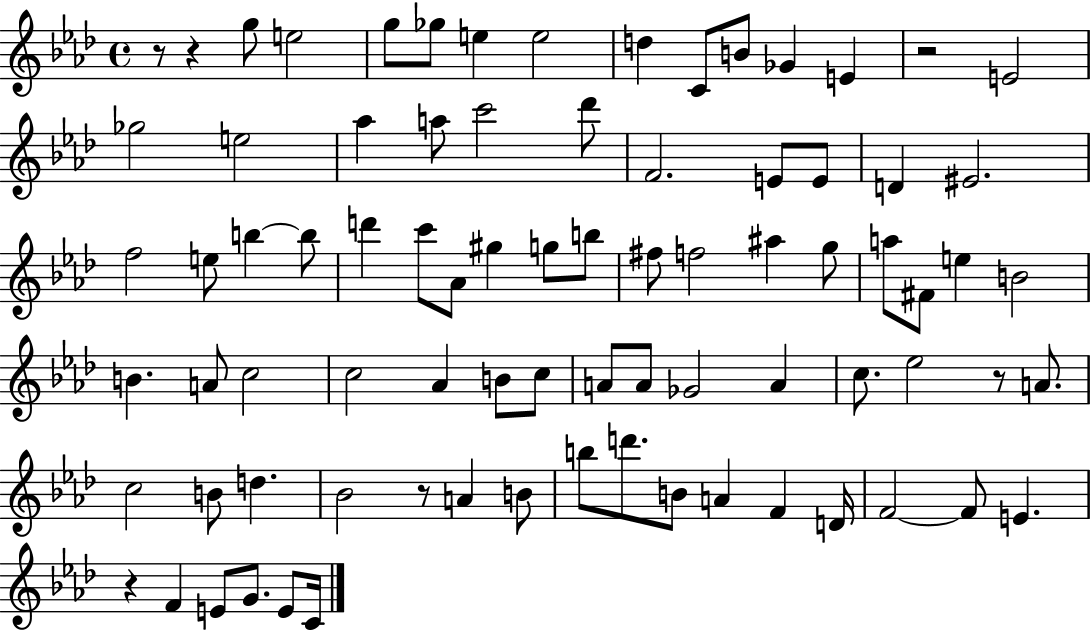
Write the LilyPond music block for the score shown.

{
  \clef treble
  \time 4/4
  \defaultTimeSignature
  \key aes \major
  r8 r4 g''8 e''2 | g''8 ges''8 e''4 e''2 | d''4 c'8 b'8 ges'4 e'4 | r2 e'2 | \break ges''2 e''2 | aes''4 a''8 c'''2 des'''8 | f'2. e'8 e'8 | d'4 eis'2. | \break f''2 e''8 b''4~ b''8 | d'''4 c'''8 aes'8 gis''4 g''8 b''8 | fis''8 f''2 ais''4 g''8 | a''8 fis'8 e''4 b'2 | \break b'4. a'8 c''2 | c''2 aes'4 b'8 c''8 | a'8 a'8 ges'2 a'4 | c''8. ees''2 r8 a'8. | \break c''2 b'8 d''4. | bes'2 r8 a'4 b'8 | b''8 d'''8. b'8 a'4 f'4 d'16 | f'2~ f'8 e'4. | \break r4 f'4 e'8 g'8. e'8 c'16 | \bar "|."
}